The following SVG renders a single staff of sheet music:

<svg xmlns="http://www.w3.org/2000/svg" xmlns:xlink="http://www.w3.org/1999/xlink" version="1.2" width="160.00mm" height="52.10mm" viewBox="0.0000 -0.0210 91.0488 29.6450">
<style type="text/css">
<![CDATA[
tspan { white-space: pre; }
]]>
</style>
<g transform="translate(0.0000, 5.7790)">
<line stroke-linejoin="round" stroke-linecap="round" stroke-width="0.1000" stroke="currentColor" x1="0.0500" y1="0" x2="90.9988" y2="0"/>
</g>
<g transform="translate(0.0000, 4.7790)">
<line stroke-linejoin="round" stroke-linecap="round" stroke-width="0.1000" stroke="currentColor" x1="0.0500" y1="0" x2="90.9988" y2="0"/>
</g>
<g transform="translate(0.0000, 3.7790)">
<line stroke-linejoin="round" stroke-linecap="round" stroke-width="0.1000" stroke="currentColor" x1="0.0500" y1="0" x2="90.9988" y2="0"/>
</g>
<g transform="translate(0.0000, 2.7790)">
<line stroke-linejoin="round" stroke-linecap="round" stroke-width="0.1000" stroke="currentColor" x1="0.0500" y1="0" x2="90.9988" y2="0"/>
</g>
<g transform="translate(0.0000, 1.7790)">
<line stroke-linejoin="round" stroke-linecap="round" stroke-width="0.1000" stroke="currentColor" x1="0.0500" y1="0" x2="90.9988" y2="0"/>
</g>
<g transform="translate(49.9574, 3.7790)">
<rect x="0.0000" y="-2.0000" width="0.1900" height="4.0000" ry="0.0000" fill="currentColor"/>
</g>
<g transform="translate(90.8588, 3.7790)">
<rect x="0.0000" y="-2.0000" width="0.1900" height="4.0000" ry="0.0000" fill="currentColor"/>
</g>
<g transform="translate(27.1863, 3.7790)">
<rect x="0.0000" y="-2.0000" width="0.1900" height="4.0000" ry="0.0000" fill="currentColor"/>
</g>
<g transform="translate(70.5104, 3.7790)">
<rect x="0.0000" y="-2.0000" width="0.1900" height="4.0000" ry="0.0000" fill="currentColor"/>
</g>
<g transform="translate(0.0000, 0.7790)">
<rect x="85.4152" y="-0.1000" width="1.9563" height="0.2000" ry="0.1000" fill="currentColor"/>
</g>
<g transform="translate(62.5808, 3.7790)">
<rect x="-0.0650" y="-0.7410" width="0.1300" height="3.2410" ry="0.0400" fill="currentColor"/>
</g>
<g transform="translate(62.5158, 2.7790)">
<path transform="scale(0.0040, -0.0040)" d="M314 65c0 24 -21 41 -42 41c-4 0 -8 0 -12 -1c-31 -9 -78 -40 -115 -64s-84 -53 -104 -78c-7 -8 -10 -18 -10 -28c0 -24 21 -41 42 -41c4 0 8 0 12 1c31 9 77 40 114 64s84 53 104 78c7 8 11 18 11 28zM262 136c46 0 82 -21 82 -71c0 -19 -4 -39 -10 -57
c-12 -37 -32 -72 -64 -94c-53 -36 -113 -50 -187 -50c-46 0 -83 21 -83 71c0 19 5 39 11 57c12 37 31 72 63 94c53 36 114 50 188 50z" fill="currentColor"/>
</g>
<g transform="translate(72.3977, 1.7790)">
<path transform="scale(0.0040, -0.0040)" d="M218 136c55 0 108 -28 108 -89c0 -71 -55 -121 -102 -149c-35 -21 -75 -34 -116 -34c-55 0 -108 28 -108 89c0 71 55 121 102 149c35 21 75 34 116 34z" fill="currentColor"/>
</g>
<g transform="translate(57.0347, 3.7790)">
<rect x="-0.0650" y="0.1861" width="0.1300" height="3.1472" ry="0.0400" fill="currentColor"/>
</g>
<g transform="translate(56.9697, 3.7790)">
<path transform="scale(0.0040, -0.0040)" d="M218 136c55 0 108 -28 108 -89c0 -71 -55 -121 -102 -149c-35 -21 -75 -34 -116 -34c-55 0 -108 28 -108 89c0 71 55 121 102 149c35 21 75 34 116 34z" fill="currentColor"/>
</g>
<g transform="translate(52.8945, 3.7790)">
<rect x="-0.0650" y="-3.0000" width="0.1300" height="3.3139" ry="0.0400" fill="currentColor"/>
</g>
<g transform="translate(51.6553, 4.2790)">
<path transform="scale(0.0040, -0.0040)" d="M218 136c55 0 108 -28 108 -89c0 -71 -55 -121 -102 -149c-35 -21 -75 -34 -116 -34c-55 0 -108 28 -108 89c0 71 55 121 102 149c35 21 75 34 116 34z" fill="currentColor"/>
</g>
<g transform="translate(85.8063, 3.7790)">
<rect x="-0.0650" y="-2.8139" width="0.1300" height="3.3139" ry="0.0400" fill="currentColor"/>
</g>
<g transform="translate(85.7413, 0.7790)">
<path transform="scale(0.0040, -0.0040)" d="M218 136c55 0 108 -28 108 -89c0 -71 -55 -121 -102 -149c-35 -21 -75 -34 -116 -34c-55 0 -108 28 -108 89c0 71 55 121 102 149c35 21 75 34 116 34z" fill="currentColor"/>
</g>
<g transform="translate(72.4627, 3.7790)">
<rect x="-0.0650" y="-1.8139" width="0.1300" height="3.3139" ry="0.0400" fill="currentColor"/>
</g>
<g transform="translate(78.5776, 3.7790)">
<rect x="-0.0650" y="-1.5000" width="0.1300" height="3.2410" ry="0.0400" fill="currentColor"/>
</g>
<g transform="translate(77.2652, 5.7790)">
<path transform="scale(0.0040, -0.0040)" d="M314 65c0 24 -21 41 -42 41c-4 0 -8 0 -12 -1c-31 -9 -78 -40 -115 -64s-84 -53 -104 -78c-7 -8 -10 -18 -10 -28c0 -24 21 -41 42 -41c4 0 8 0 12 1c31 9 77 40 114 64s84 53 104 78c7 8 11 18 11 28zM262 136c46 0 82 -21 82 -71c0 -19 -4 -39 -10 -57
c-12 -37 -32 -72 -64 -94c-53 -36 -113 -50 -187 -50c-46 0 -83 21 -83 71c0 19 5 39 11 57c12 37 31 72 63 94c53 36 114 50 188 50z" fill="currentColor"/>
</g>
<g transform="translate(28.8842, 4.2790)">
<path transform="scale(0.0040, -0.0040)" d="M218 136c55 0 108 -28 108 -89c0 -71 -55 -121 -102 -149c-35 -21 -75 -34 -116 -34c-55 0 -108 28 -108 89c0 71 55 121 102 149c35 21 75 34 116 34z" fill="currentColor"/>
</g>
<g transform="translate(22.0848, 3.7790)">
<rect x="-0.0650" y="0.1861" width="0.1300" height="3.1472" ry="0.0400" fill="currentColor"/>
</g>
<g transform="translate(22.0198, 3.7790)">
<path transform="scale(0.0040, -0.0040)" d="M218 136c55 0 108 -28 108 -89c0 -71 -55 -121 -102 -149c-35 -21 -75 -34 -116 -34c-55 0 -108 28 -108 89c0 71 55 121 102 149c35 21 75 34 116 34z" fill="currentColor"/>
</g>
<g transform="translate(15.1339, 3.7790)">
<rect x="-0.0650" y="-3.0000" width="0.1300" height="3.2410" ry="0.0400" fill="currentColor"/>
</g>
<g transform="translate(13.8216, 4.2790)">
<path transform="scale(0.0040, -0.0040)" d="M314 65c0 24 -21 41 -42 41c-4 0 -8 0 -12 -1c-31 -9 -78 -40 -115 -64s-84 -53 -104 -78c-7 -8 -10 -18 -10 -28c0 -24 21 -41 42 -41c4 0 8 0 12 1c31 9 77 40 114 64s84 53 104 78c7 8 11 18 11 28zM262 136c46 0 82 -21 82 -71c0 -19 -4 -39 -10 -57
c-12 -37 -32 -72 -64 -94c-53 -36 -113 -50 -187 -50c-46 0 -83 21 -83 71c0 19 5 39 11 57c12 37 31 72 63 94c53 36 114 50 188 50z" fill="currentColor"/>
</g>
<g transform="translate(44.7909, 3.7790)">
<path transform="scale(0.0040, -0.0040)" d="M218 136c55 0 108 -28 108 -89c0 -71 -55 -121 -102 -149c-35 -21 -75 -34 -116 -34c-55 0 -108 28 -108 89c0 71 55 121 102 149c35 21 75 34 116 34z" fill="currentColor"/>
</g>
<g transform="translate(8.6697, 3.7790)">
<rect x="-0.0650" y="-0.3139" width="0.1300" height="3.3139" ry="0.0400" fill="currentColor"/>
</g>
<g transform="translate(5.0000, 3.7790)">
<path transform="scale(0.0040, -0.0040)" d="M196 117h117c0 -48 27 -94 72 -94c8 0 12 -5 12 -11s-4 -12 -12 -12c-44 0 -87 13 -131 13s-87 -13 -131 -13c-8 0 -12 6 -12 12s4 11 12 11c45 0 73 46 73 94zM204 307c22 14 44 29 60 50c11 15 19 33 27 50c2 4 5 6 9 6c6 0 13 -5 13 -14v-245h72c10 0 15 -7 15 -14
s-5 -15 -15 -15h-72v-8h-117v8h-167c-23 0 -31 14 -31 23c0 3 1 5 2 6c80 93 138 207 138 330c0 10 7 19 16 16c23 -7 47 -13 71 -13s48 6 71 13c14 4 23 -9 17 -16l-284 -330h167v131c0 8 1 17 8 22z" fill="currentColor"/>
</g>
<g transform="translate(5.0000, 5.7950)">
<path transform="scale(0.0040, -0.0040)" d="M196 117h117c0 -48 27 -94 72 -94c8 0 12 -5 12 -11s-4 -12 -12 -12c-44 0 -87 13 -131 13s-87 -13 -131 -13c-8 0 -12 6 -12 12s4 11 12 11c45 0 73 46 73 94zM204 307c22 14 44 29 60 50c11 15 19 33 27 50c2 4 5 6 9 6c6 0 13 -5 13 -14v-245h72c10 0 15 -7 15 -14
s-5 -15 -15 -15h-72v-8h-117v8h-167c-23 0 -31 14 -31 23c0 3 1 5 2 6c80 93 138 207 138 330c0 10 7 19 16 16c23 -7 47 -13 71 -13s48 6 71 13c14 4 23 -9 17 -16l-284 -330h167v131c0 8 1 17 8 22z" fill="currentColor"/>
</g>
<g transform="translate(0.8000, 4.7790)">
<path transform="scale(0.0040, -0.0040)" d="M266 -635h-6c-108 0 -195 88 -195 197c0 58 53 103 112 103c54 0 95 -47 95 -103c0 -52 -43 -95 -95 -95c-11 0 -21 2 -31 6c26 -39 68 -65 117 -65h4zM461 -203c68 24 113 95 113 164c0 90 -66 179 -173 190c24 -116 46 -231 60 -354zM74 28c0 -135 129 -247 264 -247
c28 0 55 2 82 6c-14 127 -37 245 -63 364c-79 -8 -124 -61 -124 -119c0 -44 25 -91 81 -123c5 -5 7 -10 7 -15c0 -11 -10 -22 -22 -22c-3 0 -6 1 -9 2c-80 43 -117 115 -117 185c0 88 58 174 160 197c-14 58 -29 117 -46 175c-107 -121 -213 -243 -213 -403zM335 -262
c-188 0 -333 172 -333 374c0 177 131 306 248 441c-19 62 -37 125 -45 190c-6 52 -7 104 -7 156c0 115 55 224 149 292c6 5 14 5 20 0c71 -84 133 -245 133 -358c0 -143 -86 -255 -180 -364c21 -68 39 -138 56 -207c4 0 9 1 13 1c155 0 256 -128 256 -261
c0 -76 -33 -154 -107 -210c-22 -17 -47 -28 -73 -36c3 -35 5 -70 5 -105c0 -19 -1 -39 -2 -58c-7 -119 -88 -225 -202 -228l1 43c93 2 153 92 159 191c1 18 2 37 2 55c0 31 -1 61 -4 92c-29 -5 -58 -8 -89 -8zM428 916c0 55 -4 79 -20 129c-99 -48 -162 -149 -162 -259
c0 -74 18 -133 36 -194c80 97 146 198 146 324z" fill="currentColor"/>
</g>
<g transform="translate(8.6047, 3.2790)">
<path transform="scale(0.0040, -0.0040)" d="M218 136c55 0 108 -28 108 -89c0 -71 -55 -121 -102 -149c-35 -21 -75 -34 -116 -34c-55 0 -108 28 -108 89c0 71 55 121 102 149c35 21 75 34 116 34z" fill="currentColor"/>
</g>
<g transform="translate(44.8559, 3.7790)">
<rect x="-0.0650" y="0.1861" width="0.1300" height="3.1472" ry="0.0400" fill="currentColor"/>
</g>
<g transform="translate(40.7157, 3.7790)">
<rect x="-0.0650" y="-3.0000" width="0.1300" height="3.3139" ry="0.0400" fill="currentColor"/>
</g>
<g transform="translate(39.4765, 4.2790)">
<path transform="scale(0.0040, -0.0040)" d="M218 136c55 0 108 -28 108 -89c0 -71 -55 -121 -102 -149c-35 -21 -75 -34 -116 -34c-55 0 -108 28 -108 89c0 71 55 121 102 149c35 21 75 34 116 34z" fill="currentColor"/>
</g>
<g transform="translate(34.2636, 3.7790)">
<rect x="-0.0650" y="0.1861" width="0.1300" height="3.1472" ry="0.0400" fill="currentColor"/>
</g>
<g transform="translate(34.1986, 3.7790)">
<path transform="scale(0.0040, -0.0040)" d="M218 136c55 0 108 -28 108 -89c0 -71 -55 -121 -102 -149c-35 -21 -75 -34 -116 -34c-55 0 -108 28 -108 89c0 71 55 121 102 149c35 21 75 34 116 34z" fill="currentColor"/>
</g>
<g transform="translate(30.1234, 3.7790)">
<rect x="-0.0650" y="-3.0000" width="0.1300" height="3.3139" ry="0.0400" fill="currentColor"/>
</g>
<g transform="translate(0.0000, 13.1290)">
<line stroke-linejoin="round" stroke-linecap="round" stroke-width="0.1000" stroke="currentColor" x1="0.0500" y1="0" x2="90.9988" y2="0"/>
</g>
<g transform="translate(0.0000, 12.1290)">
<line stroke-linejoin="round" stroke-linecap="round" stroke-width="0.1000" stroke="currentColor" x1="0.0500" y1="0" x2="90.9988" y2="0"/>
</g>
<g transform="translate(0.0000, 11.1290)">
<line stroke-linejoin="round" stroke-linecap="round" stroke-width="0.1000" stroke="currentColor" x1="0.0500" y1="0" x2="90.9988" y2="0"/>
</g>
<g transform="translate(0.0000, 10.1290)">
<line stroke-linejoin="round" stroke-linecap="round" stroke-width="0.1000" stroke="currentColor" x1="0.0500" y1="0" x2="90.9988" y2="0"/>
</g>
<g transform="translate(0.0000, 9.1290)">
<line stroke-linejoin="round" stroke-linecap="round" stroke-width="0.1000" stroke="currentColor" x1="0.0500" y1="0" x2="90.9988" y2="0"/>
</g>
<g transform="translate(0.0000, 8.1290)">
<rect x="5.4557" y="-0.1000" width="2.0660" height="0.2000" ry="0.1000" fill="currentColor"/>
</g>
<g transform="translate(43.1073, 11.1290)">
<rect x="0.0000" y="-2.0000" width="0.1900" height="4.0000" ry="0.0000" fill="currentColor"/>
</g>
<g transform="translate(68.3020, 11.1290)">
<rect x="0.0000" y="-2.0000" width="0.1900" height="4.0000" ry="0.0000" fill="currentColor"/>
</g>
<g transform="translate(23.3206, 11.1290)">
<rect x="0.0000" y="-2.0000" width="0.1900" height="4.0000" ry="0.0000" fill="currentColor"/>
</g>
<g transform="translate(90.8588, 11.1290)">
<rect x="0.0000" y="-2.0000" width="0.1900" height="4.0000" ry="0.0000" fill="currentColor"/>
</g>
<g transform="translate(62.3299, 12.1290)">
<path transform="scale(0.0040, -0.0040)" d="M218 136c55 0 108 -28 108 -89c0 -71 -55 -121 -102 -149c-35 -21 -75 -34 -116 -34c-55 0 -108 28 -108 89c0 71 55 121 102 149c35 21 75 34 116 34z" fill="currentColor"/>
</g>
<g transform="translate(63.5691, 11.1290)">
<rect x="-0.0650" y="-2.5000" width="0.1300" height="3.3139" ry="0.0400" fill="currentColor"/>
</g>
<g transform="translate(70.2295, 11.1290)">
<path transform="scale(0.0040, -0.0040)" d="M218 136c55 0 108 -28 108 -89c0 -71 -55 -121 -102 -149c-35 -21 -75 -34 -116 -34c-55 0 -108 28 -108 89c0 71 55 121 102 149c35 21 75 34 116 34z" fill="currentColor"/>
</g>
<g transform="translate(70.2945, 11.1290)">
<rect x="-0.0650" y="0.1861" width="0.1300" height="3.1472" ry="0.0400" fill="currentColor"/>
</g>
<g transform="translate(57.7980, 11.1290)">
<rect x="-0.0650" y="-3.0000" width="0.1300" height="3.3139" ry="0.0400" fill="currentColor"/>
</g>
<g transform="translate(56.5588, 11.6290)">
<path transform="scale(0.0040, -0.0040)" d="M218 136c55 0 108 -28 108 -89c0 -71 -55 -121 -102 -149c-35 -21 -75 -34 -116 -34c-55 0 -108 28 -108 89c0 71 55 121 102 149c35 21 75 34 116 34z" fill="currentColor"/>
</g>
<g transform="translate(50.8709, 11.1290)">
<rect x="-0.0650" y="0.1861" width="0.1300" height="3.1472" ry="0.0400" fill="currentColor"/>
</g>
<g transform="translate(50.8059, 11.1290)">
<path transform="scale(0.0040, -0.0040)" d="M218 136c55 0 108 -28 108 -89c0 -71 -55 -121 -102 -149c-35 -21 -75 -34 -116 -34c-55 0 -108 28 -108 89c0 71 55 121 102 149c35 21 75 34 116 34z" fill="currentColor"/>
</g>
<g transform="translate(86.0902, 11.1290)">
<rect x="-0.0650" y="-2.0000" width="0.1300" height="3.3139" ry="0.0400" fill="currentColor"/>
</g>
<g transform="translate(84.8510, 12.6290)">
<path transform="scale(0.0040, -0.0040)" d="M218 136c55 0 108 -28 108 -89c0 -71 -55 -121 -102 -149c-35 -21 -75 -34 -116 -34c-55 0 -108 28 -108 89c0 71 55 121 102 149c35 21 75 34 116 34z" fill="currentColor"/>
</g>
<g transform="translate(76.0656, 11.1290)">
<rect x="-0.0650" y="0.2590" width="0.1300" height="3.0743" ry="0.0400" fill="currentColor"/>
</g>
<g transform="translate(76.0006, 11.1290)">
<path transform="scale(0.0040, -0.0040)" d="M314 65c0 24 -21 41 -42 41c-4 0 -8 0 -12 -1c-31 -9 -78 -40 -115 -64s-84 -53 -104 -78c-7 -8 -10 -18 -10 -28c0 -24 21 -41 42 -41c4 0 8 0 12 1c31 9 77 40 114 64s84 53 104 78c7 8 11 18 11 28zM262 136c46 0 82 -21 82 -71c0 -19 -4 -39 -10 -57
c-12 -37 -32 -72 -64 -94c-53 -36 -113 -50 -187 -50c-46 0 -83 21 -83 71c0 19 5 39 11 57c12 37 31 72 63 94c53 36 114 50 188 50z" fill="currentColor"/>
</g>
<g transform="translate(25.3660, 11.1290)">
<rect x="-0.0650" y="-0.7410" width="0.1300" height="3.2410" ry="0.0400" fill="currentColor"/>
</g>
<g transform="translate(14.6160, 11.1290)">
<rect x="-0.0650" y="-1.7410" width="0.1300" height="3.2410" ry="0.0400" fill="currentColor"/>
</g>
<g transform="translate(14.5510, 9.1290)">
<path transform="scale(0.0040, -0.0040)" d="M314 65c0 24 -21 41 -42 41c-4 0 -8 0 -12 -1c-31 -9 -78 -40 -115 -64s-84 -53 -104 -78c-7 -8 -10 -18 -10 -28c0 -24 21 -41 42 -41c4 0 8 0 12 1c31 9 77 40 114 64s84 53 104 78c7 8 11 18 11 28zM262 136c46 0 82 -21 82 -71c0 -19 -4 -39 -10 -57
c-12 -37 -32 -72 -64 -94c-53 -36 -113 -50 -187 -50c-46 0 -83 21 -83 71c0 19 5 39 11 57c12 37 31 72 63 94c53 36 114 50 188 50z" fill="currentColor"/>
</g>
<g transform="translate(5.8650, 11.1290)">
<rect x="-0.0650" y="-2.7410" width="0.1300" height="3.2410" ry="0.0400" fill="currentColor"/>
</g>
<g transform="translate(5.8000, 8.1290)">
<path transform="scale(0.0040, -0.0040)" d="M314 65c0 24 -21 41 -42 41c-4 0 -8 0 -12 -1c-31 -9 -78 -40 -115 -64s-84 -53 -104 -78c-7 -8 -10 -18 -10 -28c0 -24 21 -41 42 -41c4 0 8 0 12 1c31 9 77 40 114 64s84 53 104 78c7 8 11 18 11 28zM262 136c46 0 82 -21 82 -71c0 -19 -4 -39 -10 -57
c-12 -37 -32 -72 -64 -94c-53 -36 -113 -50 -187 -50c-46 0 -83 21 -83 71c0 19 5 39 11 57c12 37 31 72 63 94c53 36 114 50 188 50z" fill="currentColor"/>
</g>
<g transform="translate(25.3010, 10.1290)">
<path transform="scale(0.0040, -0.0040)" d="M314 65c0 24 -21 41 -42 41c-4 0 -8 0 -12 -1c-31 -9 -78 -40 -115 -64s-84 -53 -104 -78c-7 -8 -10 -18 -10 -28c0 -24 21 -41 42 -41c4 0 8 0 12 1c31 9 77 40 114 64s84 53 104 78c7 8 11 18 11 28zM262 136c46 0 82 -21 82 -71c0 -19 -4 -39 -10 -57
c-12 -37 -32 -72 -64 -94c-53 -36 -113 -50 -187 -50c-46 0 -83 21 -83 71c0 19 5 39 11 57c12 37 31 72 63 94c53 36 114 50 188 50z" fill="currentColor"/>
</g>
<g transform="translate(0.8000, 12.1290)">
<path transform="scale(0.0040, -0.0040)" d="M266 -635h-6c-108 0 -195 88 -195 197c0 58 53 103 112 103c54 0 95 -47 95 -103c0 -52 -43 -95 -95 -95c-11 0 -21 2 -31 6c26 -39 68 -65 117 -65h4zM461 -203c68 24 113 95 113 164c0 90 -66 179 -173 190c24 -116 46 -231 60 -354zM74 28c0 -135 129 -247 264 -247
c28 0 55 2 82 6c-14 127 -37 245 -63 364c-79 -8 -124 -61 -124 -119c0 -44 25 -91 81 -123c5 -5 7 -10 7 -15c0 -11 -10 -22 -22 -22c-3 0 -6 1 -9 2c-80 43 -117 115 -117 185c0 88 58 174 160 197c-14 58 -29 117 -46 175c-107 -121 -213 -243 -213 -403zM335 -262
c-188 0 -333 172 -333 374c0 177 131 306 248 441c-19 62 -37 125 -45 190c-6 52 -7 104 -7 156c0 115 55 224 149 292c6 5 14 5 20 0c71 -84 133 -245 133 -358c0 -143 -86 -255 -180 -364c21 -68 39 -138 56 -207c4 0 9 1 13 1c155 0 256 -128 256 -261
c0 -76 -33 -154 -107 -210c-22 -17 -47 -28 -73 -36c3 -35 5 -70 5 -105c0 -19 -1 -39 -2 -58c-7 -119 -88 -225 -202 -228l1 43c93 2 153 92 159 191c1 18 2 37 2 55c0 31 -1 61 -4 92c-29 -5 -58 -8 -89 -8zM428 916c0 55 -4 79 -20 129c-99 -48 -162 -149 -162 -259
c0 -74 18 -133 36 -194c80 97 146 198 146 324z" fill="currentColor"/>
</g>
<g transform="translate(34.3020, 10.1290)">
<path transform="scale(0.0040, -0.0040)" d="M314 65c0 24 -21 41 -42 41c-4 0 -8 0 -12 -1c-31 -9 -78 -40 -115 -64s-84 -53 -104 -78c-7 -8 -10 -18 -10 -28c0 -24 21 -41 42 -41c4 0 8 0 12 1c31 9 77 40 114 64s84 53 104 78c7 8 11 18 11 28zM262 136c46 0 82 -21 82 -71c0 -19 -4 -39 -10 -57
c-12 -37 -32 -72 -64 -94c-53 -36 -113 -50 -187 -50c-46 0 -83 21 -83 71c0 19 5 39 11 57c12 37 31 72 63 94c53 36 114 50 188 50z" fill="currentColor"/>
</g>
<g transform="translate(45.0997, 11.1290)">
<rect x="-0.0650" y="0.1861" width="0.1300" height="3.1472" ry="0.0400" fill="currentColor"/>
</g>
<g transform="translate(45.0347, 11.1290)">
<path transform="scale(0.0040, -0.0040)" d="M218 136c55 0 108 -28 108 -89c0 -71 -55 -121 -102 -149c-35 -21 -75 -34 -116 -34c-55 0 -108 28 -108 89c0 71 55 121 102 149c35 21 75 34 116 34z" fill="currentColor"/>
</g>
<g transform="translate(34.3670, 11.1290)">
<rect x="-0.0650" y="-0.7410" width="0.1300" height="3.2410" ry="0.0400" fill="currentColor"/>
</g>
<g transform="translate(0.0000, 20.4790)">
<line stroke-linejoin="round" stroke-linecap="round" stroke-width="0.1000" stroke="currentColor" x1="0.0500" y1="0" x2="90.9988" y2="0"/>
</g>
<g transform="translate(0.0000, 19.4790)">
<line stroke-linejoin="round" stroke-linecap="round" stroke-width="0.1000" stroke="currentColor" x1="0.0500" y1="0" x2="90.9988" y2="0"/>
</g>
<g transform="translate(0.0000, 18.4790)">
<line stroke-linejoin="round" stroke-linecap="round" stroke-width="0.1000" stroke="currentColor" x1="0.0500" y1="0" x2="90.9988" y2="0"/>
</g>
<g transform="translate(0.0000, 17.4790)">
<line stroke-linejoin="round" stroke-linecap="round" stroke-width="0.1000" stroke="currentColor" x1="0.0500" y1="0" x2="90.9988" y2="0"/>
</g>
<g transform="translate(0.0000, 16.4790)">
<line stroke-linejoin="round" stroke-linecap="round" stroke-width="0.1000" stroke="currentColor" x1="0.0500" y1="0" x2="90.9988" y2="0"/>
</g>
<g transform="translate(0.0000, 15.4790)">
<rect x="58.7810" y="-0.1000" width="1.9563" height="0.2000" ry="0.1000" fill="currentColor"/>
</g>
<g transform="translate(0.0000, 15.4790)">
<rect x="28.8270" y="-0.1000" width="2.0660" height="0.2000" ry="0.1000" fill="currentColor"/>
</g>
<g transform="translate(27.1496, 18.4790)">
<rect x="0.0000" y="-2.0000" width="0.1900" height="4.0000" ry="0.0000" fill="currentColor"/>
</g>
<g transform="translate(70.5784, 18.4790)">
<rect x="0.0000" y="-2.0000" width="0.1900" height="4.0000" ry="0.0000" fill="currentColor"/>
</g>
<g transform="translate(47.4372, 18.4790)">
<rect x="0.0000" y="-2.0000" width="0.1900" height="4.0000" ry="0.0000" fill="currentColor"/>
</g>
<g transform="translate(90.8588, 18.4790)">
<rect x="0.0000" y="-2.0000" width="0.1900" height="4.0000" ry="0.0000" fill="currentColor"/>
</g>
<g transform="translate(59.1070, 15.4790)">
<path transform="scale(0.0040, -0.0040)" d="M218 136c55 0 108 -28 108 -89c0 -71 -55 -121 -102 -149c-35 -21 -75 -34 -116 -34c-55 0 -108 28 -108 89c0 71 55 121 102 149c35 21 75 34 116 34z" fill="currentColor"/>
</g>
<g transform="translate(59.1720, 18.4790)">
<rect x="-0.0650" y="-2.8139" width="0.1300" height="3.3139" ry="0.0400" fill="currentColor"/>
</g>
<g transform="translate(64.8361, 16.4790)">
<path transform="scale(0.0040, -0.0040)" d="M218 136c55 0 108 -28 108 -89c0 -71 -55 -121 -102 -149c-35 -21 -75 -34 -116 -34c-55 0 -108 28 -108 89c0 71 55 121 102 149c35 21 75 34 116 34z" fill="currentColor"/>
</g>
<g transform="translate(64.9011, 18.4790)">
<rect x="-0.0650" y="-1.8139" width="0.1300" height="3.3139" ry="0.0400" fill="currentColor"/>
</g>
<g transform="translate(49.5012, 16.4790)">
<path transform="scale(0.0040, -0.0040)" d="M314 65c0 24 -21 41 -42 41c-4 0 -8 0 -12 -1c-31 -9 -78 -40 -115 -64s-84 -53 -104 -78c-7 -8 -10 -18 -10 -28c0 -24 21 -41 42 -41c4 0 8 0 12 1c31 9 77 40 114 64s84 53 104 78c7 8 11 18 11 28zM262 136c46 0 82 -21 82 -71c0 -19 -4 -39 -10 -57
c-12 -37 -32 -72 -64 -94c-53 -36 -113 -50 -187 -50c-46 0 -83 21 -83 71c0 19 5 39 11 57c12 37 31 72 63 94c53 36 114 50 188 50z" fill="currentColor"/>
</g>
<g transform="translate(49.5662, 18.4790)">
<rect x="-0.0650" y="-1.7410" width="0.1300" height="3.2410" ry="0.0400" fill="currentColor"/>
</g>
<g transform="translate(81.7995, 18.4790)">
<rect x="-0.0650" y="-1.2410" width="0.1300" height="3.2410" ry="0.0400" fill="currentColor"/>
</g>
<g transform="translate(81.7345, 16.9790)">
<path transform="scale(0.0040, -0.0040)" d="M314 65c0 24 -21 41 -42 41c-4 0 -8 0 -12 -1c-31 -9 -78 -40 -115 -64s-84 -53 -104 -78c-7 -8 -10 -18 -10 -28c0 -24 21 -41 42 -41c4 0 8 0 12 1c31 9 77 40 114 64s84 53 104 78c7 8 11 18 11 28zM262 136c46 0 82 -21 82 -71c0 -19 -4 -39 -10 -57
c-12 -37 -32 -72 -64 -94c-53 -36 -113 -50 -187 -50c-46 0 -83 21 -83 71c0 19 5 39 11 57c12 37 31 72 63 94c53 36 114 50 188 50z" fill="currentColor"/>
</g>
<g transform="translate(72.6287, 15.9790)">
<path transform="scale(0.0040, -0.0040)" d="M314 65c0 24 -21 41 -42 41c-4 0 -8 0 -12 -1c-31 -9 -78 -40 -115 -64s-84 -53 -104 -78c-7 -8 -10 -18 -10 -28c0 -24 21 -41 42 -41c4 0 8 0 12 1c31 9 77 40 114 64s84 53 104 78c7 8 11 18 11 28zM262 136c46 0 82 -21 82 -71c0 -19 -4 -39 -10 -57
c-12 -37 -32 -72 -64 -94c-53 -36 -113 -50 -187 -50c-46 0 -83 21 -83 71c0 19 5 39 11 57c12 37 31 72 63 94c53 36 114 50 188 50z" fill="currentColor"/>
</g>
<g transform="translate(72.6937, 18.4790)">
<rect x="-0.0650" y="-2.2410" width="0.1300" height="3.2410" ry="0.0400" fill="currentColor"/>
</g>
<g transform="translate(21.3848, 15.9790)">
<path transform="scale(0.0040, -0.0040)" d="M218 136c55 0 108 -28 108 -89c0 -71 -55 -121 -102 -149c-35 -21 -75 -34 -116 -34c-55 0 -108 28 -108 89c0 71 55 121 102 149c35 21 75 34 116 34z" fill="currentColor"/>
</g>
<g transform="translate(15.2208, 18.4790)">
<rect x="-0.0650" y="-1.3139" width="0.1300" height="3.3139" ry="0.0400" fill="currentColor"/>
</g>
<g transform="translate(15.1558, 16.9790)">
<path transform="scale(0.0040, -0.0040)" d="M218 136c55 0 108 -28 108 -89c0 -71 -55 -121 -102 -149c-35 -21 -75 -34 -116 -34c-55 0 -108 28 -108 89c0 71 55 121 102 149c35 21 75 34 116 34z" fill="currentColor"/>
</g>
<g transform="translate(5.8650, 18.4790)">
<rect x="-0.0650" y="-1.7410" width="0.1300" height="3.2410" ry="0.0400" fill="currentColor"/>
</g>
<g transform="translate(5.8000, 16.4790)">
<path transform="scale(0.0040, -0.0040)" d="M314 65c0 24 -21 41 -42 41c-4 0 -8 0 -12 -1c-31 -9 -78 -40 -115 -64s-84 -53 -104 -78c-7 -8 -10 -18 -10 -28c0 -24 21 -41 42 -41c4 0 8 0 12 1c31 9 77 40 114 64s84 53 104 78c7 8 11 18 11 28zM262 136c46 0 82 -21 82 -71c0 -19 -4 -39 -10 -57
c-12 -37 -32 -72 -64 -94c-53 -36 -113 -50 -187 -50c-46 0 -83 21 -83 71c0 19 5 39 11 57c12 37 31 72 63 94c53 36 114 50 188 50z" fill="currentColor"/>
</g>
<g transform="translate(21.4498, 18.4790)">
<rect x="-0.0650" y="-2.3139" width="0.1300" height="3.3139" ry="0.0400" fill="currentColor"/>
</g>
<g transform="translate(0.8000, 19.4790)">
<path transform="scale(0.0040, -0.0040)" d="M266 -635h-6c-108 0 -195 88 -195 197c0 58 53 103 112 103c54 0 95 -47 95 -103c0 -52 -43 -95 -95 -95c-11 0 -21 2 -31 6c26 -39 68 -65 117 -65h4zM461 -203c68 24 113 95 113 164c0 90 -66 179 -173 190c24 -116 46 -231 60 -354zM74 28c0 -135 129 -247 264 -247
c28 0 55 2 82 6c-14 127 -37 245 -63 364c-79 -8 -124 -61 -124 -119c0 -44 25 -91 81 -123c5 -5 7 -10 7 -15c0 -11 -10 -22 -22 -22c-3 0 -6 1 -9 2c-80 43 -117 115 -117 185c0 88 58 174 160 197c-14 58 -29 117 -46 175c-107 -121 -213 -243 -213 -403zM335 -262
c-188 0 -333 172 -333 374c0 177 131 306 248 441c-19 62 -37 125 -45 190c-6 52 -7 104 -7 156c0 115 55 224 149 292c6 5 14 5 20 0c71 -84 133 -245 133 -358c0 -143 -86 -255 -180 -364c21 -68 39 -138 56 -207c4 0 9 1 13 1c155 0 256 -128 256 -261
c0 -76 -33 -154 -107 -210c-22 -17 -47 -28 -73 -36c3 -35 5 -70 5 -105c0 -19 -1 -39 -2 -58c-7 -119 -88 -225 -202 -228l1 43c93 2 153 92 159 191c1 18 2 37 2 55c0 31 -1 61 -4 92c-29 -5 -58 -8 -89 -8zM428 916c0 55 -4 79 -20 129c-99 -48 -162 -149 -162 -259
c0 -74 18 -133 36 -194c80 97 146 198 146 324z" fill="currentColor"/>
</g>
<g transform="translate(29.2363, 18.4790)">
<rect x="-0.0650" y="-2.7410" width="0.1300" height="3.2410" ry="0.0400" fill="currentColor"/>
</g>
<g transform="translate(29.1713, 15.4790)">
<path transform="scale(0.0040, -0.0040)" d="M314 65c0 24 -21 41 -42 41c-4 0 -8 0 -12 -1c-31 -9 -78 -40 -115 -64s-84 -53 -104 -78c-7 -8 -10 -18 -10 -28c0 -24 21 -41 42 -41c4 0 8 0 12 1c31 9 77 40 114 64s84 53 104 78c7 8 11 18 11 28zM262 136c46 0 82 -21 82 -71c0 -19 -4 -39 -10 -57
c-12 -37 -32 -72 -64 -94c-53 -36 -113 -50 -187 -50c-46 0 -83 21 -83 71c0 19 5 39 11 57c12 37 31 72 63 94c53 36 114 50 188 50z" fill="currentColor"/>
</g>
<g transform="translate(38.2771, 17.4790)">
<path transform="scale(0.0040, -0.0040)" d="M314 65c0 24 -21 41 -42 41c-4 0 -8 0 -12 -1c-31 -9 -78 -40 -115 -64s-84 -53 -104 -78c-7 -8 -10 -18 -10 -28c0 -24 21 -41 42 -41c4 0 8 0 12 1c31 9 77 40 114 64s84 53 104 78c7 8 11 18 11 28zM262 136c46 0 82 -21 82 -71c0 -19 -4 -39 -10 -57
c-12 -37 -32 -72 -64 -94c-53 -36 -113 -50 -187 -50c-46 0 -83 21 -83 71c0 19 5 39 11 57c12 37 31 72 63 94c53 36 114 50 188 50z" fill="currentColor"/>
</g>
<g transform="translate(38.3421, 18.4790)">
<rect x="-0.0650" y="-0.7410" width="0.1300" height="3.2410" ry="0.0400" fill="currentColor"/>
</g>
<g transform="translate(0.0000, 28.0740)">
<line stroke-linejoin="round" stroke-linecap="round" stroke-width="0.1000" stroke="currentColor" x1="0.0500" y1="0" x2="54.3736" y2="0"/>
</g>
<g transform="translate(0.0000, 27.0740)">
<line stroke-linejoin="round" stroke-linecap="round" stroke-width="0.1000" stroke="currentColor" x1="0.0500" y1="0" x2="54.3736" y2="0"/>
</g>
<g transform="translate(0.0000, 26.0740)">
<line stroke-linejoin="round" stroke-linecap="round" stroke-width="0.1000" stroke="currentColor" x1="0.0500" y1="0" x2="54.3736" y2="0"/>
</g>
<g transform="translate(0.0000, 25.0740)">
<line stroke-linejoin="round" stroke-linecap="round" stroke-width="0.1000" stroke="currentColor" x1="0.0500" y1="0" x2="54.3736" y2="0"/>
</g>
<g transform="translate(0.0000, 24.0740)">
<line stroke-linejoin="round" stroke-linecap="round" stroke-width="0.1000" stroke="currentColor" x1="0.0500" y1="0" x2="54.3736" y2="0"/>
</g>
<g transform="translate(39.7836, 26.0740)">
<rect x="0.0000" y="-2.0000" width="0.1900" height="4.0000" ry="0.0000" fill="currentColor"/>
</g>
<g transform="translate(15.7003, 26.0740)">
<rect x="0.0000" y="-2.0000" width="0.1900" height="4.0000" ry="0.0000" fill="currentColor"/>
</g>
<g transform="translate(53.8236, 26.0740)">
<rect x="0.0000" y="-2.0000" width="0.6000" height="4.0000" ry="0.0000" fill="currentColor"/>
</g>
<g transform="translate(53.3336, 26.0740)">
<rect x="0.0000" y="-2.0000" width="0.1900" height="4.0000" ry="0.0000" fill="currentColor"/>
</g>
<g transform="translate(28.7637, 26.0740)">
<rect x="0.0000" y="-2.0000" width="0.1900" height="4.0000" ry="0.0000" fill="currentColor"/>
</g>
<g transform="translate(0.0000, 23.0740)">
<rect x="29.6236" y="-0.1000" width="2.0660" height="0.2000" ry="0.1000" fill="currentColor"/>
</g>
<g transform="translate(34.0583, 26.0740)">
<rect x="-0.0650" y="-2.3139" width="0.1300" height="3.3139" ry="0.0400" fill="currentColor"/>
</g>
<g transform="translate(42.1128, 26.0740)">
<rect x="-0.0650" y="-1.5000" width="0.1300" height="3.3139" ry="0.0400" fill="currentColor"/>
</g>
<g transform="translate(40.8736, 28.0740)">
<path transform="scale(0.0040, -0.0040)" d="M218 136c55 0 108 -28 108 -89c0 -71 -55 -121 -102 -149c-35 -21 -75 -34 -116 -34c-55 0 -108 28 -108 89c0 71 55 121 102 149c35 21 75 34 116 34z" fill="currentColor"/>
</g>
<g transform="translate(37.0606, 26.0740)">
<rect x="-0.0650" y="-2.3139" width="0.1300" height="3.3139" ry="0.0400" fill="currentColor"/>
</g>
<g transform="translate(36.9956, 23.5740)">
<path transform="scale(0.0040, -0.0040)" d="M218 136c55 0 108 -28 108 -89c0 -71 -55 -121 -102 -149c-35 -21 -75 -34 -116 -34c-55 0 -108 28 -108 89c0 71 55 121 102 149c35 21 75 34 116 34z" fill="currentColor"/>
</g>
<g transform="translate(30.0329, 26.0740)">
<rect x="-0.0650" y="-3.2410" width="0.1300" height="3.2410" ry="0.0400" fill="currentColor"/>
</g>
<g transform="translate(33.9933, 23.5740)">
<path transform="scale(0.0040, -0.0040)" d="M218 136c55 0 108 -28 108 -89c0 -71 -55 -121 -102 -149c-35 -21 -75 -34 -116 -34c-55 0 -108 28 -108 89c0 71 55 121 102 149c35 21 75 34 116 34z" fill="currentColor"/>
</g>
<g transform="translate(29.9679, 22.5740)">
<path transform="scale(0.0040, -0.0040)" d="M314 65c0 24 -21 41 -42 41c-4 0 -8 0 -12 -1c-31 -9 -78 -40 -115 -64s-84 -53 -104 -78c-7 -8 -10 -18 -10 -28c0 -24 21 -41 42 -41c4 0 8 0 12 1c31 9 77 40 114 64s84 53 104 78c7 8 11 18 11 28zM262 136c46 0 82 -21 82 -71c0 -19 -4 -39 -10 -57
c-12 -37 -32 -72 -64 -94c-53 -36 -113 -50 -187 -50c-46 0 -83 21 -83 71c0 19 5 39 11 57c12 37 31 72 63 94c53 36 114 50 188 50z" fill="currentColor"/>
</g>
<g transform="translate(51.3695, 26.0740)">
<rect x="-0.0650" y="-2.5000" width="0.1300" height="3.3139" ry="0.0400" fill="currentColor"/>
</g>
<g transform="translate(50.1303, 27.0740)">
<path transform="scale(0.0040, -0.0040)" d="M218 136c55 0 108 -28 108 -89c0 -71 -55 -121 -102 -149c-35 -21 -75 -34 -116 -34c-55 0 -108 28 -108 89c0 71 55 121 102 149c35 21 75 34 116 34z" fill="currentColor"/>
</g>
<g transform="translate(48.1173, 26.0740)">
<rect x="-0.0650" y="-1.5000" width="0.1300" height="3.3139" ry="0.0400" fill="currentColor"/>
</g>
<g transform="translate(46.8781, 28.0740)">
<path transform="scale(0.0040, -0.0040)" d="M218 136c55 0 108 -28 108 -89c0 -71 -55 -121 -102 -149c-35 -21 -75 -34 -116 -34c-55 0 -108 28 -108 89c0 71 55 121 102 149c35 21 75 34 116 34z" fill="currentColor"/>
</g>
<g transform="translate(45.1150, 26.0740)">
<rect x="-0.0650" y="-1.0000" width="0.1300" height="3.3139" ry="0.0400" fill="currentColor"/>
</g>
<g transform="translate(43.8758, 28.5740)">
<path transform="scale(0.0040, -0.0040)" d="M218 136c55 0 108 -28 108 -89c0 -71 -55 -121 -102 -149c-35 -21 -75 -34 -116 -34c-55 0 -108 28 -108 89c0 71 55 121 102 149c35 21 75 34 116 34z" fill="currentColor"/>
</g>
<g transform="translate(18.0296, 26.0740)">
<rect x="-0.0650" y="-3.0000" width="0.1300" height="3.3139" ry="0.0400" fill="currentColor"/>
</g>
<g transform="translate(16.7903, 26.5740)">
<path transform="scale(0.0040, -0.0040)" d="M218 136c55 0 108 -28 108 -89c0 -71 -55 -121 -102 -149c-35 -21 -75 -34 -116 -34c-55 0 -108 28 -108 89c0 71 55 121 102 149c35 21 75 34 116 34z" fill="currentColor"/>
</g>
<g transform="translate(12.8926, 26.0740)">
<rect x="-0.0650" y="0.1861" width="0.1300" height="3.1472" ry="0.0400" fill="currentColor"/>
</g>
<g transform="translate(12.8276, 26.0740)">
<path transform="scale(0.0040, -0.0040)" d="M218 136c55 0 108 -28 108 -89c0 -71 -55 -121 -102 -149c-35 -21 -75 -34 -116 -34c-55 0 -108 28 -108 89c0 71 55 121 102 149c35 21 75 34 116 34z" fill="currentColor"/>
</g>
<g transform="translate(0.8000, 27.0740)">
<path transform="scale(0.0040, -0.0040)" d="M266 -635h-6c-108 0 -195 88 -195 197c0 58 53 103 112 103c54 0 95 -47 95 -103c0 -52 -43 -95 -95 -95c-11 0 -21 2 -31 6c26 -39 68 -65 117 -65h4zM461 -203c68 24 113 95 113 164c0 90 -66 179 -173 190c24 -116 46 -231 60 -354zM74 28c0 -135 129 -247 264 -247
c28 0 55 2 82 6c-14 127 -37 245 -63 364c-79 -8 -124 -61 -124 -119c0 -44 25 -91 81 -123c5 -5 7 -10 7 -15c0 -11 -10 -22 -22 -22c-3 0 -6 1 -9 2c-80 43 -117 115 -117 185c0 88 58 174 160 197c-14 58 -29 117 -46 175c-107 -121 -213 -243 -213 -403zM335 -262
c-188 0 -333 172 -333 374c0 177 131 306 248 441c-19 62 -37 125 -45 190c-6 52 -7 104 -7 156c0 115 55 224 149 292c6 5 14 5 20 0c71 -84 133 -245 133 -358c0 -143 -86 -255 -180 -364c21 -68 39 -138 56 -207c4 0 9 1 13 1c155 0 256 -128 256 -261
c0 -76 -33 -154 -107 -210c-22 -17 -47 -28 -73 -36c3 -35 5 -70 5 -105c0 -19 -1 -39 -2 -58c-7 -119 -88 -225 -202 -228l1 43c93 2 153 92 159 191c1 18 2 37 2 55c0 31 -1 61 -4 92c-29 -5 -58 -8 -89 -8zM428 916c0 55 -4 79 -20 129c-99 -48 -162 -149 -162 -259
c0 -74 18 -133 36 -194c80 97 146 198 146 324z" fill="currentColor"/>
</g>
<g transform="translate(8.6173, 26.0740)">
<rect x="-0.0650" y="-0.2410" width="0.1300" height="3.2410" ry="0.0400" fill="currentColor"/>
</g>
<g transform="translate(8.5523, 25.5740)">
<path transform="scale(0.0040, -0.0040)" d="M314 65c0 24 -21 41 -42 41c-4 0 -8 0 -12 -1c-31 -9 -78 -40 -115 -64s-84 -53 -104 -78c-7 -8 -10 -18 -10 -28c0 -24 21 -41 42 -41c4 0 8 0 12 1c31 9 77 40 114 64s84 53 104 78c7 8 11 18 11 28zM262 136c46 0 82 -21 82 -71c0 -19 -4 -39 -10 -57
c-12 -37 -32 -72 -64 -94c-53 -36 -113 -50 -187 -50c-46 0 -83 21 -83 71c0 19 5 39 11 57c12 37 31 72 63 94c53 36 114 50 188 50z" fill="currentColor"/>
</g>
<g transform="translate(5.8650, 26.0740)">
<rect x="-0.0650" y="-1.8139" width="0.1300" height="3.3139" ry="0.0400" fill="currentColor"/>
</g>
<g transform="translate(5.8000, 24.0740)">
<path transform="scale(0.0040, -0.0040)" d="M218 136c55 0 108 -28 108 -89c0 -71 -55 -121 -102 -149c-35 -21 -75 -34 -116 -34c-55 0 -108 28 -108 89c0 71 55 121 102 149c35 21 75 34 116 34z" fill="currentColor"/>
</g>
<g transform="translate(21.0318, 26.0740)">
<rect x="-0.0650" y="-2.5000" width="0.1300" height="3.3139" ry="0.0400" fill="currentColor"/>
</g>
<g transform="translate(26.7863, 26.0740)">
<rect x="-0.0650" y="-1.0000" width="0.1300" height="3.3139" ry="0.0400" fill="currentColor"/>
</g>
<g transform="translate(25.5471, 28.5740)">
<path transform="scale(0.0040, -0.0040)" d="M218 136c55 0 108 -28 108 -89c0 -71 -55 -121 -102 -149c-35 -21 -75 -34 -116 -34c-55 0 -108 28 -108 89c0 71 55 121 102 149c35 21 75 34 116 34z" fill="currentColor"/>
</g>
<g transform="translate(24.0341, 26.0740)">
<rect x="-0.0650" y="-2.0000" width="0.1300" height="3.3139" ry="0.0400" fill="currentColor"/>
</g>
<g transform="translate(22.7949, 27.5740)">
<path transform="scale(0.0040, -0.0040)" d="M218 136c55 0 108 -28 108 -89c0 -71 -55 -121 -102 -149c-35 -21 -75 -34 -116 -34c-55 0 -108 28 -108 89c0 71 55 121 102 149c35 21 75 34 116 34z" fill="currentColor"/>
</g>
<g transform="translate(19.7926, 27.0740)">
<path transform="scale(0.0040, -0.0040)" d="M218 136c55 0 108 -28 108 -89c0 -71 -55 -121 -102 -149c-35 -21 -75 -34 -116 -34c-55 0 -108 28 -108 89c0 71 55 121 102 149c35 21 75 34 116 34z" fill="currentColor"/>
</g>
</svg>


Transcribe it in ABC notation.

X:1
T:
M:4/4
L:1/8
K:C
c2 A4 B2 | A2 B2 A2 B2 | A2 B2 d4 | f2 E4 a2 |
a4 f4 | d4 d4 | B2 B2 A2 G2 | B2 B4 F2 |
f4 e2 g2 | a4 d4 | f4 a2 f2 | g4 e4 |
f2 c4 B2 | A2 G2 F2 D2 | b4 g2 g2 | E2 D2 E2 G2 |]